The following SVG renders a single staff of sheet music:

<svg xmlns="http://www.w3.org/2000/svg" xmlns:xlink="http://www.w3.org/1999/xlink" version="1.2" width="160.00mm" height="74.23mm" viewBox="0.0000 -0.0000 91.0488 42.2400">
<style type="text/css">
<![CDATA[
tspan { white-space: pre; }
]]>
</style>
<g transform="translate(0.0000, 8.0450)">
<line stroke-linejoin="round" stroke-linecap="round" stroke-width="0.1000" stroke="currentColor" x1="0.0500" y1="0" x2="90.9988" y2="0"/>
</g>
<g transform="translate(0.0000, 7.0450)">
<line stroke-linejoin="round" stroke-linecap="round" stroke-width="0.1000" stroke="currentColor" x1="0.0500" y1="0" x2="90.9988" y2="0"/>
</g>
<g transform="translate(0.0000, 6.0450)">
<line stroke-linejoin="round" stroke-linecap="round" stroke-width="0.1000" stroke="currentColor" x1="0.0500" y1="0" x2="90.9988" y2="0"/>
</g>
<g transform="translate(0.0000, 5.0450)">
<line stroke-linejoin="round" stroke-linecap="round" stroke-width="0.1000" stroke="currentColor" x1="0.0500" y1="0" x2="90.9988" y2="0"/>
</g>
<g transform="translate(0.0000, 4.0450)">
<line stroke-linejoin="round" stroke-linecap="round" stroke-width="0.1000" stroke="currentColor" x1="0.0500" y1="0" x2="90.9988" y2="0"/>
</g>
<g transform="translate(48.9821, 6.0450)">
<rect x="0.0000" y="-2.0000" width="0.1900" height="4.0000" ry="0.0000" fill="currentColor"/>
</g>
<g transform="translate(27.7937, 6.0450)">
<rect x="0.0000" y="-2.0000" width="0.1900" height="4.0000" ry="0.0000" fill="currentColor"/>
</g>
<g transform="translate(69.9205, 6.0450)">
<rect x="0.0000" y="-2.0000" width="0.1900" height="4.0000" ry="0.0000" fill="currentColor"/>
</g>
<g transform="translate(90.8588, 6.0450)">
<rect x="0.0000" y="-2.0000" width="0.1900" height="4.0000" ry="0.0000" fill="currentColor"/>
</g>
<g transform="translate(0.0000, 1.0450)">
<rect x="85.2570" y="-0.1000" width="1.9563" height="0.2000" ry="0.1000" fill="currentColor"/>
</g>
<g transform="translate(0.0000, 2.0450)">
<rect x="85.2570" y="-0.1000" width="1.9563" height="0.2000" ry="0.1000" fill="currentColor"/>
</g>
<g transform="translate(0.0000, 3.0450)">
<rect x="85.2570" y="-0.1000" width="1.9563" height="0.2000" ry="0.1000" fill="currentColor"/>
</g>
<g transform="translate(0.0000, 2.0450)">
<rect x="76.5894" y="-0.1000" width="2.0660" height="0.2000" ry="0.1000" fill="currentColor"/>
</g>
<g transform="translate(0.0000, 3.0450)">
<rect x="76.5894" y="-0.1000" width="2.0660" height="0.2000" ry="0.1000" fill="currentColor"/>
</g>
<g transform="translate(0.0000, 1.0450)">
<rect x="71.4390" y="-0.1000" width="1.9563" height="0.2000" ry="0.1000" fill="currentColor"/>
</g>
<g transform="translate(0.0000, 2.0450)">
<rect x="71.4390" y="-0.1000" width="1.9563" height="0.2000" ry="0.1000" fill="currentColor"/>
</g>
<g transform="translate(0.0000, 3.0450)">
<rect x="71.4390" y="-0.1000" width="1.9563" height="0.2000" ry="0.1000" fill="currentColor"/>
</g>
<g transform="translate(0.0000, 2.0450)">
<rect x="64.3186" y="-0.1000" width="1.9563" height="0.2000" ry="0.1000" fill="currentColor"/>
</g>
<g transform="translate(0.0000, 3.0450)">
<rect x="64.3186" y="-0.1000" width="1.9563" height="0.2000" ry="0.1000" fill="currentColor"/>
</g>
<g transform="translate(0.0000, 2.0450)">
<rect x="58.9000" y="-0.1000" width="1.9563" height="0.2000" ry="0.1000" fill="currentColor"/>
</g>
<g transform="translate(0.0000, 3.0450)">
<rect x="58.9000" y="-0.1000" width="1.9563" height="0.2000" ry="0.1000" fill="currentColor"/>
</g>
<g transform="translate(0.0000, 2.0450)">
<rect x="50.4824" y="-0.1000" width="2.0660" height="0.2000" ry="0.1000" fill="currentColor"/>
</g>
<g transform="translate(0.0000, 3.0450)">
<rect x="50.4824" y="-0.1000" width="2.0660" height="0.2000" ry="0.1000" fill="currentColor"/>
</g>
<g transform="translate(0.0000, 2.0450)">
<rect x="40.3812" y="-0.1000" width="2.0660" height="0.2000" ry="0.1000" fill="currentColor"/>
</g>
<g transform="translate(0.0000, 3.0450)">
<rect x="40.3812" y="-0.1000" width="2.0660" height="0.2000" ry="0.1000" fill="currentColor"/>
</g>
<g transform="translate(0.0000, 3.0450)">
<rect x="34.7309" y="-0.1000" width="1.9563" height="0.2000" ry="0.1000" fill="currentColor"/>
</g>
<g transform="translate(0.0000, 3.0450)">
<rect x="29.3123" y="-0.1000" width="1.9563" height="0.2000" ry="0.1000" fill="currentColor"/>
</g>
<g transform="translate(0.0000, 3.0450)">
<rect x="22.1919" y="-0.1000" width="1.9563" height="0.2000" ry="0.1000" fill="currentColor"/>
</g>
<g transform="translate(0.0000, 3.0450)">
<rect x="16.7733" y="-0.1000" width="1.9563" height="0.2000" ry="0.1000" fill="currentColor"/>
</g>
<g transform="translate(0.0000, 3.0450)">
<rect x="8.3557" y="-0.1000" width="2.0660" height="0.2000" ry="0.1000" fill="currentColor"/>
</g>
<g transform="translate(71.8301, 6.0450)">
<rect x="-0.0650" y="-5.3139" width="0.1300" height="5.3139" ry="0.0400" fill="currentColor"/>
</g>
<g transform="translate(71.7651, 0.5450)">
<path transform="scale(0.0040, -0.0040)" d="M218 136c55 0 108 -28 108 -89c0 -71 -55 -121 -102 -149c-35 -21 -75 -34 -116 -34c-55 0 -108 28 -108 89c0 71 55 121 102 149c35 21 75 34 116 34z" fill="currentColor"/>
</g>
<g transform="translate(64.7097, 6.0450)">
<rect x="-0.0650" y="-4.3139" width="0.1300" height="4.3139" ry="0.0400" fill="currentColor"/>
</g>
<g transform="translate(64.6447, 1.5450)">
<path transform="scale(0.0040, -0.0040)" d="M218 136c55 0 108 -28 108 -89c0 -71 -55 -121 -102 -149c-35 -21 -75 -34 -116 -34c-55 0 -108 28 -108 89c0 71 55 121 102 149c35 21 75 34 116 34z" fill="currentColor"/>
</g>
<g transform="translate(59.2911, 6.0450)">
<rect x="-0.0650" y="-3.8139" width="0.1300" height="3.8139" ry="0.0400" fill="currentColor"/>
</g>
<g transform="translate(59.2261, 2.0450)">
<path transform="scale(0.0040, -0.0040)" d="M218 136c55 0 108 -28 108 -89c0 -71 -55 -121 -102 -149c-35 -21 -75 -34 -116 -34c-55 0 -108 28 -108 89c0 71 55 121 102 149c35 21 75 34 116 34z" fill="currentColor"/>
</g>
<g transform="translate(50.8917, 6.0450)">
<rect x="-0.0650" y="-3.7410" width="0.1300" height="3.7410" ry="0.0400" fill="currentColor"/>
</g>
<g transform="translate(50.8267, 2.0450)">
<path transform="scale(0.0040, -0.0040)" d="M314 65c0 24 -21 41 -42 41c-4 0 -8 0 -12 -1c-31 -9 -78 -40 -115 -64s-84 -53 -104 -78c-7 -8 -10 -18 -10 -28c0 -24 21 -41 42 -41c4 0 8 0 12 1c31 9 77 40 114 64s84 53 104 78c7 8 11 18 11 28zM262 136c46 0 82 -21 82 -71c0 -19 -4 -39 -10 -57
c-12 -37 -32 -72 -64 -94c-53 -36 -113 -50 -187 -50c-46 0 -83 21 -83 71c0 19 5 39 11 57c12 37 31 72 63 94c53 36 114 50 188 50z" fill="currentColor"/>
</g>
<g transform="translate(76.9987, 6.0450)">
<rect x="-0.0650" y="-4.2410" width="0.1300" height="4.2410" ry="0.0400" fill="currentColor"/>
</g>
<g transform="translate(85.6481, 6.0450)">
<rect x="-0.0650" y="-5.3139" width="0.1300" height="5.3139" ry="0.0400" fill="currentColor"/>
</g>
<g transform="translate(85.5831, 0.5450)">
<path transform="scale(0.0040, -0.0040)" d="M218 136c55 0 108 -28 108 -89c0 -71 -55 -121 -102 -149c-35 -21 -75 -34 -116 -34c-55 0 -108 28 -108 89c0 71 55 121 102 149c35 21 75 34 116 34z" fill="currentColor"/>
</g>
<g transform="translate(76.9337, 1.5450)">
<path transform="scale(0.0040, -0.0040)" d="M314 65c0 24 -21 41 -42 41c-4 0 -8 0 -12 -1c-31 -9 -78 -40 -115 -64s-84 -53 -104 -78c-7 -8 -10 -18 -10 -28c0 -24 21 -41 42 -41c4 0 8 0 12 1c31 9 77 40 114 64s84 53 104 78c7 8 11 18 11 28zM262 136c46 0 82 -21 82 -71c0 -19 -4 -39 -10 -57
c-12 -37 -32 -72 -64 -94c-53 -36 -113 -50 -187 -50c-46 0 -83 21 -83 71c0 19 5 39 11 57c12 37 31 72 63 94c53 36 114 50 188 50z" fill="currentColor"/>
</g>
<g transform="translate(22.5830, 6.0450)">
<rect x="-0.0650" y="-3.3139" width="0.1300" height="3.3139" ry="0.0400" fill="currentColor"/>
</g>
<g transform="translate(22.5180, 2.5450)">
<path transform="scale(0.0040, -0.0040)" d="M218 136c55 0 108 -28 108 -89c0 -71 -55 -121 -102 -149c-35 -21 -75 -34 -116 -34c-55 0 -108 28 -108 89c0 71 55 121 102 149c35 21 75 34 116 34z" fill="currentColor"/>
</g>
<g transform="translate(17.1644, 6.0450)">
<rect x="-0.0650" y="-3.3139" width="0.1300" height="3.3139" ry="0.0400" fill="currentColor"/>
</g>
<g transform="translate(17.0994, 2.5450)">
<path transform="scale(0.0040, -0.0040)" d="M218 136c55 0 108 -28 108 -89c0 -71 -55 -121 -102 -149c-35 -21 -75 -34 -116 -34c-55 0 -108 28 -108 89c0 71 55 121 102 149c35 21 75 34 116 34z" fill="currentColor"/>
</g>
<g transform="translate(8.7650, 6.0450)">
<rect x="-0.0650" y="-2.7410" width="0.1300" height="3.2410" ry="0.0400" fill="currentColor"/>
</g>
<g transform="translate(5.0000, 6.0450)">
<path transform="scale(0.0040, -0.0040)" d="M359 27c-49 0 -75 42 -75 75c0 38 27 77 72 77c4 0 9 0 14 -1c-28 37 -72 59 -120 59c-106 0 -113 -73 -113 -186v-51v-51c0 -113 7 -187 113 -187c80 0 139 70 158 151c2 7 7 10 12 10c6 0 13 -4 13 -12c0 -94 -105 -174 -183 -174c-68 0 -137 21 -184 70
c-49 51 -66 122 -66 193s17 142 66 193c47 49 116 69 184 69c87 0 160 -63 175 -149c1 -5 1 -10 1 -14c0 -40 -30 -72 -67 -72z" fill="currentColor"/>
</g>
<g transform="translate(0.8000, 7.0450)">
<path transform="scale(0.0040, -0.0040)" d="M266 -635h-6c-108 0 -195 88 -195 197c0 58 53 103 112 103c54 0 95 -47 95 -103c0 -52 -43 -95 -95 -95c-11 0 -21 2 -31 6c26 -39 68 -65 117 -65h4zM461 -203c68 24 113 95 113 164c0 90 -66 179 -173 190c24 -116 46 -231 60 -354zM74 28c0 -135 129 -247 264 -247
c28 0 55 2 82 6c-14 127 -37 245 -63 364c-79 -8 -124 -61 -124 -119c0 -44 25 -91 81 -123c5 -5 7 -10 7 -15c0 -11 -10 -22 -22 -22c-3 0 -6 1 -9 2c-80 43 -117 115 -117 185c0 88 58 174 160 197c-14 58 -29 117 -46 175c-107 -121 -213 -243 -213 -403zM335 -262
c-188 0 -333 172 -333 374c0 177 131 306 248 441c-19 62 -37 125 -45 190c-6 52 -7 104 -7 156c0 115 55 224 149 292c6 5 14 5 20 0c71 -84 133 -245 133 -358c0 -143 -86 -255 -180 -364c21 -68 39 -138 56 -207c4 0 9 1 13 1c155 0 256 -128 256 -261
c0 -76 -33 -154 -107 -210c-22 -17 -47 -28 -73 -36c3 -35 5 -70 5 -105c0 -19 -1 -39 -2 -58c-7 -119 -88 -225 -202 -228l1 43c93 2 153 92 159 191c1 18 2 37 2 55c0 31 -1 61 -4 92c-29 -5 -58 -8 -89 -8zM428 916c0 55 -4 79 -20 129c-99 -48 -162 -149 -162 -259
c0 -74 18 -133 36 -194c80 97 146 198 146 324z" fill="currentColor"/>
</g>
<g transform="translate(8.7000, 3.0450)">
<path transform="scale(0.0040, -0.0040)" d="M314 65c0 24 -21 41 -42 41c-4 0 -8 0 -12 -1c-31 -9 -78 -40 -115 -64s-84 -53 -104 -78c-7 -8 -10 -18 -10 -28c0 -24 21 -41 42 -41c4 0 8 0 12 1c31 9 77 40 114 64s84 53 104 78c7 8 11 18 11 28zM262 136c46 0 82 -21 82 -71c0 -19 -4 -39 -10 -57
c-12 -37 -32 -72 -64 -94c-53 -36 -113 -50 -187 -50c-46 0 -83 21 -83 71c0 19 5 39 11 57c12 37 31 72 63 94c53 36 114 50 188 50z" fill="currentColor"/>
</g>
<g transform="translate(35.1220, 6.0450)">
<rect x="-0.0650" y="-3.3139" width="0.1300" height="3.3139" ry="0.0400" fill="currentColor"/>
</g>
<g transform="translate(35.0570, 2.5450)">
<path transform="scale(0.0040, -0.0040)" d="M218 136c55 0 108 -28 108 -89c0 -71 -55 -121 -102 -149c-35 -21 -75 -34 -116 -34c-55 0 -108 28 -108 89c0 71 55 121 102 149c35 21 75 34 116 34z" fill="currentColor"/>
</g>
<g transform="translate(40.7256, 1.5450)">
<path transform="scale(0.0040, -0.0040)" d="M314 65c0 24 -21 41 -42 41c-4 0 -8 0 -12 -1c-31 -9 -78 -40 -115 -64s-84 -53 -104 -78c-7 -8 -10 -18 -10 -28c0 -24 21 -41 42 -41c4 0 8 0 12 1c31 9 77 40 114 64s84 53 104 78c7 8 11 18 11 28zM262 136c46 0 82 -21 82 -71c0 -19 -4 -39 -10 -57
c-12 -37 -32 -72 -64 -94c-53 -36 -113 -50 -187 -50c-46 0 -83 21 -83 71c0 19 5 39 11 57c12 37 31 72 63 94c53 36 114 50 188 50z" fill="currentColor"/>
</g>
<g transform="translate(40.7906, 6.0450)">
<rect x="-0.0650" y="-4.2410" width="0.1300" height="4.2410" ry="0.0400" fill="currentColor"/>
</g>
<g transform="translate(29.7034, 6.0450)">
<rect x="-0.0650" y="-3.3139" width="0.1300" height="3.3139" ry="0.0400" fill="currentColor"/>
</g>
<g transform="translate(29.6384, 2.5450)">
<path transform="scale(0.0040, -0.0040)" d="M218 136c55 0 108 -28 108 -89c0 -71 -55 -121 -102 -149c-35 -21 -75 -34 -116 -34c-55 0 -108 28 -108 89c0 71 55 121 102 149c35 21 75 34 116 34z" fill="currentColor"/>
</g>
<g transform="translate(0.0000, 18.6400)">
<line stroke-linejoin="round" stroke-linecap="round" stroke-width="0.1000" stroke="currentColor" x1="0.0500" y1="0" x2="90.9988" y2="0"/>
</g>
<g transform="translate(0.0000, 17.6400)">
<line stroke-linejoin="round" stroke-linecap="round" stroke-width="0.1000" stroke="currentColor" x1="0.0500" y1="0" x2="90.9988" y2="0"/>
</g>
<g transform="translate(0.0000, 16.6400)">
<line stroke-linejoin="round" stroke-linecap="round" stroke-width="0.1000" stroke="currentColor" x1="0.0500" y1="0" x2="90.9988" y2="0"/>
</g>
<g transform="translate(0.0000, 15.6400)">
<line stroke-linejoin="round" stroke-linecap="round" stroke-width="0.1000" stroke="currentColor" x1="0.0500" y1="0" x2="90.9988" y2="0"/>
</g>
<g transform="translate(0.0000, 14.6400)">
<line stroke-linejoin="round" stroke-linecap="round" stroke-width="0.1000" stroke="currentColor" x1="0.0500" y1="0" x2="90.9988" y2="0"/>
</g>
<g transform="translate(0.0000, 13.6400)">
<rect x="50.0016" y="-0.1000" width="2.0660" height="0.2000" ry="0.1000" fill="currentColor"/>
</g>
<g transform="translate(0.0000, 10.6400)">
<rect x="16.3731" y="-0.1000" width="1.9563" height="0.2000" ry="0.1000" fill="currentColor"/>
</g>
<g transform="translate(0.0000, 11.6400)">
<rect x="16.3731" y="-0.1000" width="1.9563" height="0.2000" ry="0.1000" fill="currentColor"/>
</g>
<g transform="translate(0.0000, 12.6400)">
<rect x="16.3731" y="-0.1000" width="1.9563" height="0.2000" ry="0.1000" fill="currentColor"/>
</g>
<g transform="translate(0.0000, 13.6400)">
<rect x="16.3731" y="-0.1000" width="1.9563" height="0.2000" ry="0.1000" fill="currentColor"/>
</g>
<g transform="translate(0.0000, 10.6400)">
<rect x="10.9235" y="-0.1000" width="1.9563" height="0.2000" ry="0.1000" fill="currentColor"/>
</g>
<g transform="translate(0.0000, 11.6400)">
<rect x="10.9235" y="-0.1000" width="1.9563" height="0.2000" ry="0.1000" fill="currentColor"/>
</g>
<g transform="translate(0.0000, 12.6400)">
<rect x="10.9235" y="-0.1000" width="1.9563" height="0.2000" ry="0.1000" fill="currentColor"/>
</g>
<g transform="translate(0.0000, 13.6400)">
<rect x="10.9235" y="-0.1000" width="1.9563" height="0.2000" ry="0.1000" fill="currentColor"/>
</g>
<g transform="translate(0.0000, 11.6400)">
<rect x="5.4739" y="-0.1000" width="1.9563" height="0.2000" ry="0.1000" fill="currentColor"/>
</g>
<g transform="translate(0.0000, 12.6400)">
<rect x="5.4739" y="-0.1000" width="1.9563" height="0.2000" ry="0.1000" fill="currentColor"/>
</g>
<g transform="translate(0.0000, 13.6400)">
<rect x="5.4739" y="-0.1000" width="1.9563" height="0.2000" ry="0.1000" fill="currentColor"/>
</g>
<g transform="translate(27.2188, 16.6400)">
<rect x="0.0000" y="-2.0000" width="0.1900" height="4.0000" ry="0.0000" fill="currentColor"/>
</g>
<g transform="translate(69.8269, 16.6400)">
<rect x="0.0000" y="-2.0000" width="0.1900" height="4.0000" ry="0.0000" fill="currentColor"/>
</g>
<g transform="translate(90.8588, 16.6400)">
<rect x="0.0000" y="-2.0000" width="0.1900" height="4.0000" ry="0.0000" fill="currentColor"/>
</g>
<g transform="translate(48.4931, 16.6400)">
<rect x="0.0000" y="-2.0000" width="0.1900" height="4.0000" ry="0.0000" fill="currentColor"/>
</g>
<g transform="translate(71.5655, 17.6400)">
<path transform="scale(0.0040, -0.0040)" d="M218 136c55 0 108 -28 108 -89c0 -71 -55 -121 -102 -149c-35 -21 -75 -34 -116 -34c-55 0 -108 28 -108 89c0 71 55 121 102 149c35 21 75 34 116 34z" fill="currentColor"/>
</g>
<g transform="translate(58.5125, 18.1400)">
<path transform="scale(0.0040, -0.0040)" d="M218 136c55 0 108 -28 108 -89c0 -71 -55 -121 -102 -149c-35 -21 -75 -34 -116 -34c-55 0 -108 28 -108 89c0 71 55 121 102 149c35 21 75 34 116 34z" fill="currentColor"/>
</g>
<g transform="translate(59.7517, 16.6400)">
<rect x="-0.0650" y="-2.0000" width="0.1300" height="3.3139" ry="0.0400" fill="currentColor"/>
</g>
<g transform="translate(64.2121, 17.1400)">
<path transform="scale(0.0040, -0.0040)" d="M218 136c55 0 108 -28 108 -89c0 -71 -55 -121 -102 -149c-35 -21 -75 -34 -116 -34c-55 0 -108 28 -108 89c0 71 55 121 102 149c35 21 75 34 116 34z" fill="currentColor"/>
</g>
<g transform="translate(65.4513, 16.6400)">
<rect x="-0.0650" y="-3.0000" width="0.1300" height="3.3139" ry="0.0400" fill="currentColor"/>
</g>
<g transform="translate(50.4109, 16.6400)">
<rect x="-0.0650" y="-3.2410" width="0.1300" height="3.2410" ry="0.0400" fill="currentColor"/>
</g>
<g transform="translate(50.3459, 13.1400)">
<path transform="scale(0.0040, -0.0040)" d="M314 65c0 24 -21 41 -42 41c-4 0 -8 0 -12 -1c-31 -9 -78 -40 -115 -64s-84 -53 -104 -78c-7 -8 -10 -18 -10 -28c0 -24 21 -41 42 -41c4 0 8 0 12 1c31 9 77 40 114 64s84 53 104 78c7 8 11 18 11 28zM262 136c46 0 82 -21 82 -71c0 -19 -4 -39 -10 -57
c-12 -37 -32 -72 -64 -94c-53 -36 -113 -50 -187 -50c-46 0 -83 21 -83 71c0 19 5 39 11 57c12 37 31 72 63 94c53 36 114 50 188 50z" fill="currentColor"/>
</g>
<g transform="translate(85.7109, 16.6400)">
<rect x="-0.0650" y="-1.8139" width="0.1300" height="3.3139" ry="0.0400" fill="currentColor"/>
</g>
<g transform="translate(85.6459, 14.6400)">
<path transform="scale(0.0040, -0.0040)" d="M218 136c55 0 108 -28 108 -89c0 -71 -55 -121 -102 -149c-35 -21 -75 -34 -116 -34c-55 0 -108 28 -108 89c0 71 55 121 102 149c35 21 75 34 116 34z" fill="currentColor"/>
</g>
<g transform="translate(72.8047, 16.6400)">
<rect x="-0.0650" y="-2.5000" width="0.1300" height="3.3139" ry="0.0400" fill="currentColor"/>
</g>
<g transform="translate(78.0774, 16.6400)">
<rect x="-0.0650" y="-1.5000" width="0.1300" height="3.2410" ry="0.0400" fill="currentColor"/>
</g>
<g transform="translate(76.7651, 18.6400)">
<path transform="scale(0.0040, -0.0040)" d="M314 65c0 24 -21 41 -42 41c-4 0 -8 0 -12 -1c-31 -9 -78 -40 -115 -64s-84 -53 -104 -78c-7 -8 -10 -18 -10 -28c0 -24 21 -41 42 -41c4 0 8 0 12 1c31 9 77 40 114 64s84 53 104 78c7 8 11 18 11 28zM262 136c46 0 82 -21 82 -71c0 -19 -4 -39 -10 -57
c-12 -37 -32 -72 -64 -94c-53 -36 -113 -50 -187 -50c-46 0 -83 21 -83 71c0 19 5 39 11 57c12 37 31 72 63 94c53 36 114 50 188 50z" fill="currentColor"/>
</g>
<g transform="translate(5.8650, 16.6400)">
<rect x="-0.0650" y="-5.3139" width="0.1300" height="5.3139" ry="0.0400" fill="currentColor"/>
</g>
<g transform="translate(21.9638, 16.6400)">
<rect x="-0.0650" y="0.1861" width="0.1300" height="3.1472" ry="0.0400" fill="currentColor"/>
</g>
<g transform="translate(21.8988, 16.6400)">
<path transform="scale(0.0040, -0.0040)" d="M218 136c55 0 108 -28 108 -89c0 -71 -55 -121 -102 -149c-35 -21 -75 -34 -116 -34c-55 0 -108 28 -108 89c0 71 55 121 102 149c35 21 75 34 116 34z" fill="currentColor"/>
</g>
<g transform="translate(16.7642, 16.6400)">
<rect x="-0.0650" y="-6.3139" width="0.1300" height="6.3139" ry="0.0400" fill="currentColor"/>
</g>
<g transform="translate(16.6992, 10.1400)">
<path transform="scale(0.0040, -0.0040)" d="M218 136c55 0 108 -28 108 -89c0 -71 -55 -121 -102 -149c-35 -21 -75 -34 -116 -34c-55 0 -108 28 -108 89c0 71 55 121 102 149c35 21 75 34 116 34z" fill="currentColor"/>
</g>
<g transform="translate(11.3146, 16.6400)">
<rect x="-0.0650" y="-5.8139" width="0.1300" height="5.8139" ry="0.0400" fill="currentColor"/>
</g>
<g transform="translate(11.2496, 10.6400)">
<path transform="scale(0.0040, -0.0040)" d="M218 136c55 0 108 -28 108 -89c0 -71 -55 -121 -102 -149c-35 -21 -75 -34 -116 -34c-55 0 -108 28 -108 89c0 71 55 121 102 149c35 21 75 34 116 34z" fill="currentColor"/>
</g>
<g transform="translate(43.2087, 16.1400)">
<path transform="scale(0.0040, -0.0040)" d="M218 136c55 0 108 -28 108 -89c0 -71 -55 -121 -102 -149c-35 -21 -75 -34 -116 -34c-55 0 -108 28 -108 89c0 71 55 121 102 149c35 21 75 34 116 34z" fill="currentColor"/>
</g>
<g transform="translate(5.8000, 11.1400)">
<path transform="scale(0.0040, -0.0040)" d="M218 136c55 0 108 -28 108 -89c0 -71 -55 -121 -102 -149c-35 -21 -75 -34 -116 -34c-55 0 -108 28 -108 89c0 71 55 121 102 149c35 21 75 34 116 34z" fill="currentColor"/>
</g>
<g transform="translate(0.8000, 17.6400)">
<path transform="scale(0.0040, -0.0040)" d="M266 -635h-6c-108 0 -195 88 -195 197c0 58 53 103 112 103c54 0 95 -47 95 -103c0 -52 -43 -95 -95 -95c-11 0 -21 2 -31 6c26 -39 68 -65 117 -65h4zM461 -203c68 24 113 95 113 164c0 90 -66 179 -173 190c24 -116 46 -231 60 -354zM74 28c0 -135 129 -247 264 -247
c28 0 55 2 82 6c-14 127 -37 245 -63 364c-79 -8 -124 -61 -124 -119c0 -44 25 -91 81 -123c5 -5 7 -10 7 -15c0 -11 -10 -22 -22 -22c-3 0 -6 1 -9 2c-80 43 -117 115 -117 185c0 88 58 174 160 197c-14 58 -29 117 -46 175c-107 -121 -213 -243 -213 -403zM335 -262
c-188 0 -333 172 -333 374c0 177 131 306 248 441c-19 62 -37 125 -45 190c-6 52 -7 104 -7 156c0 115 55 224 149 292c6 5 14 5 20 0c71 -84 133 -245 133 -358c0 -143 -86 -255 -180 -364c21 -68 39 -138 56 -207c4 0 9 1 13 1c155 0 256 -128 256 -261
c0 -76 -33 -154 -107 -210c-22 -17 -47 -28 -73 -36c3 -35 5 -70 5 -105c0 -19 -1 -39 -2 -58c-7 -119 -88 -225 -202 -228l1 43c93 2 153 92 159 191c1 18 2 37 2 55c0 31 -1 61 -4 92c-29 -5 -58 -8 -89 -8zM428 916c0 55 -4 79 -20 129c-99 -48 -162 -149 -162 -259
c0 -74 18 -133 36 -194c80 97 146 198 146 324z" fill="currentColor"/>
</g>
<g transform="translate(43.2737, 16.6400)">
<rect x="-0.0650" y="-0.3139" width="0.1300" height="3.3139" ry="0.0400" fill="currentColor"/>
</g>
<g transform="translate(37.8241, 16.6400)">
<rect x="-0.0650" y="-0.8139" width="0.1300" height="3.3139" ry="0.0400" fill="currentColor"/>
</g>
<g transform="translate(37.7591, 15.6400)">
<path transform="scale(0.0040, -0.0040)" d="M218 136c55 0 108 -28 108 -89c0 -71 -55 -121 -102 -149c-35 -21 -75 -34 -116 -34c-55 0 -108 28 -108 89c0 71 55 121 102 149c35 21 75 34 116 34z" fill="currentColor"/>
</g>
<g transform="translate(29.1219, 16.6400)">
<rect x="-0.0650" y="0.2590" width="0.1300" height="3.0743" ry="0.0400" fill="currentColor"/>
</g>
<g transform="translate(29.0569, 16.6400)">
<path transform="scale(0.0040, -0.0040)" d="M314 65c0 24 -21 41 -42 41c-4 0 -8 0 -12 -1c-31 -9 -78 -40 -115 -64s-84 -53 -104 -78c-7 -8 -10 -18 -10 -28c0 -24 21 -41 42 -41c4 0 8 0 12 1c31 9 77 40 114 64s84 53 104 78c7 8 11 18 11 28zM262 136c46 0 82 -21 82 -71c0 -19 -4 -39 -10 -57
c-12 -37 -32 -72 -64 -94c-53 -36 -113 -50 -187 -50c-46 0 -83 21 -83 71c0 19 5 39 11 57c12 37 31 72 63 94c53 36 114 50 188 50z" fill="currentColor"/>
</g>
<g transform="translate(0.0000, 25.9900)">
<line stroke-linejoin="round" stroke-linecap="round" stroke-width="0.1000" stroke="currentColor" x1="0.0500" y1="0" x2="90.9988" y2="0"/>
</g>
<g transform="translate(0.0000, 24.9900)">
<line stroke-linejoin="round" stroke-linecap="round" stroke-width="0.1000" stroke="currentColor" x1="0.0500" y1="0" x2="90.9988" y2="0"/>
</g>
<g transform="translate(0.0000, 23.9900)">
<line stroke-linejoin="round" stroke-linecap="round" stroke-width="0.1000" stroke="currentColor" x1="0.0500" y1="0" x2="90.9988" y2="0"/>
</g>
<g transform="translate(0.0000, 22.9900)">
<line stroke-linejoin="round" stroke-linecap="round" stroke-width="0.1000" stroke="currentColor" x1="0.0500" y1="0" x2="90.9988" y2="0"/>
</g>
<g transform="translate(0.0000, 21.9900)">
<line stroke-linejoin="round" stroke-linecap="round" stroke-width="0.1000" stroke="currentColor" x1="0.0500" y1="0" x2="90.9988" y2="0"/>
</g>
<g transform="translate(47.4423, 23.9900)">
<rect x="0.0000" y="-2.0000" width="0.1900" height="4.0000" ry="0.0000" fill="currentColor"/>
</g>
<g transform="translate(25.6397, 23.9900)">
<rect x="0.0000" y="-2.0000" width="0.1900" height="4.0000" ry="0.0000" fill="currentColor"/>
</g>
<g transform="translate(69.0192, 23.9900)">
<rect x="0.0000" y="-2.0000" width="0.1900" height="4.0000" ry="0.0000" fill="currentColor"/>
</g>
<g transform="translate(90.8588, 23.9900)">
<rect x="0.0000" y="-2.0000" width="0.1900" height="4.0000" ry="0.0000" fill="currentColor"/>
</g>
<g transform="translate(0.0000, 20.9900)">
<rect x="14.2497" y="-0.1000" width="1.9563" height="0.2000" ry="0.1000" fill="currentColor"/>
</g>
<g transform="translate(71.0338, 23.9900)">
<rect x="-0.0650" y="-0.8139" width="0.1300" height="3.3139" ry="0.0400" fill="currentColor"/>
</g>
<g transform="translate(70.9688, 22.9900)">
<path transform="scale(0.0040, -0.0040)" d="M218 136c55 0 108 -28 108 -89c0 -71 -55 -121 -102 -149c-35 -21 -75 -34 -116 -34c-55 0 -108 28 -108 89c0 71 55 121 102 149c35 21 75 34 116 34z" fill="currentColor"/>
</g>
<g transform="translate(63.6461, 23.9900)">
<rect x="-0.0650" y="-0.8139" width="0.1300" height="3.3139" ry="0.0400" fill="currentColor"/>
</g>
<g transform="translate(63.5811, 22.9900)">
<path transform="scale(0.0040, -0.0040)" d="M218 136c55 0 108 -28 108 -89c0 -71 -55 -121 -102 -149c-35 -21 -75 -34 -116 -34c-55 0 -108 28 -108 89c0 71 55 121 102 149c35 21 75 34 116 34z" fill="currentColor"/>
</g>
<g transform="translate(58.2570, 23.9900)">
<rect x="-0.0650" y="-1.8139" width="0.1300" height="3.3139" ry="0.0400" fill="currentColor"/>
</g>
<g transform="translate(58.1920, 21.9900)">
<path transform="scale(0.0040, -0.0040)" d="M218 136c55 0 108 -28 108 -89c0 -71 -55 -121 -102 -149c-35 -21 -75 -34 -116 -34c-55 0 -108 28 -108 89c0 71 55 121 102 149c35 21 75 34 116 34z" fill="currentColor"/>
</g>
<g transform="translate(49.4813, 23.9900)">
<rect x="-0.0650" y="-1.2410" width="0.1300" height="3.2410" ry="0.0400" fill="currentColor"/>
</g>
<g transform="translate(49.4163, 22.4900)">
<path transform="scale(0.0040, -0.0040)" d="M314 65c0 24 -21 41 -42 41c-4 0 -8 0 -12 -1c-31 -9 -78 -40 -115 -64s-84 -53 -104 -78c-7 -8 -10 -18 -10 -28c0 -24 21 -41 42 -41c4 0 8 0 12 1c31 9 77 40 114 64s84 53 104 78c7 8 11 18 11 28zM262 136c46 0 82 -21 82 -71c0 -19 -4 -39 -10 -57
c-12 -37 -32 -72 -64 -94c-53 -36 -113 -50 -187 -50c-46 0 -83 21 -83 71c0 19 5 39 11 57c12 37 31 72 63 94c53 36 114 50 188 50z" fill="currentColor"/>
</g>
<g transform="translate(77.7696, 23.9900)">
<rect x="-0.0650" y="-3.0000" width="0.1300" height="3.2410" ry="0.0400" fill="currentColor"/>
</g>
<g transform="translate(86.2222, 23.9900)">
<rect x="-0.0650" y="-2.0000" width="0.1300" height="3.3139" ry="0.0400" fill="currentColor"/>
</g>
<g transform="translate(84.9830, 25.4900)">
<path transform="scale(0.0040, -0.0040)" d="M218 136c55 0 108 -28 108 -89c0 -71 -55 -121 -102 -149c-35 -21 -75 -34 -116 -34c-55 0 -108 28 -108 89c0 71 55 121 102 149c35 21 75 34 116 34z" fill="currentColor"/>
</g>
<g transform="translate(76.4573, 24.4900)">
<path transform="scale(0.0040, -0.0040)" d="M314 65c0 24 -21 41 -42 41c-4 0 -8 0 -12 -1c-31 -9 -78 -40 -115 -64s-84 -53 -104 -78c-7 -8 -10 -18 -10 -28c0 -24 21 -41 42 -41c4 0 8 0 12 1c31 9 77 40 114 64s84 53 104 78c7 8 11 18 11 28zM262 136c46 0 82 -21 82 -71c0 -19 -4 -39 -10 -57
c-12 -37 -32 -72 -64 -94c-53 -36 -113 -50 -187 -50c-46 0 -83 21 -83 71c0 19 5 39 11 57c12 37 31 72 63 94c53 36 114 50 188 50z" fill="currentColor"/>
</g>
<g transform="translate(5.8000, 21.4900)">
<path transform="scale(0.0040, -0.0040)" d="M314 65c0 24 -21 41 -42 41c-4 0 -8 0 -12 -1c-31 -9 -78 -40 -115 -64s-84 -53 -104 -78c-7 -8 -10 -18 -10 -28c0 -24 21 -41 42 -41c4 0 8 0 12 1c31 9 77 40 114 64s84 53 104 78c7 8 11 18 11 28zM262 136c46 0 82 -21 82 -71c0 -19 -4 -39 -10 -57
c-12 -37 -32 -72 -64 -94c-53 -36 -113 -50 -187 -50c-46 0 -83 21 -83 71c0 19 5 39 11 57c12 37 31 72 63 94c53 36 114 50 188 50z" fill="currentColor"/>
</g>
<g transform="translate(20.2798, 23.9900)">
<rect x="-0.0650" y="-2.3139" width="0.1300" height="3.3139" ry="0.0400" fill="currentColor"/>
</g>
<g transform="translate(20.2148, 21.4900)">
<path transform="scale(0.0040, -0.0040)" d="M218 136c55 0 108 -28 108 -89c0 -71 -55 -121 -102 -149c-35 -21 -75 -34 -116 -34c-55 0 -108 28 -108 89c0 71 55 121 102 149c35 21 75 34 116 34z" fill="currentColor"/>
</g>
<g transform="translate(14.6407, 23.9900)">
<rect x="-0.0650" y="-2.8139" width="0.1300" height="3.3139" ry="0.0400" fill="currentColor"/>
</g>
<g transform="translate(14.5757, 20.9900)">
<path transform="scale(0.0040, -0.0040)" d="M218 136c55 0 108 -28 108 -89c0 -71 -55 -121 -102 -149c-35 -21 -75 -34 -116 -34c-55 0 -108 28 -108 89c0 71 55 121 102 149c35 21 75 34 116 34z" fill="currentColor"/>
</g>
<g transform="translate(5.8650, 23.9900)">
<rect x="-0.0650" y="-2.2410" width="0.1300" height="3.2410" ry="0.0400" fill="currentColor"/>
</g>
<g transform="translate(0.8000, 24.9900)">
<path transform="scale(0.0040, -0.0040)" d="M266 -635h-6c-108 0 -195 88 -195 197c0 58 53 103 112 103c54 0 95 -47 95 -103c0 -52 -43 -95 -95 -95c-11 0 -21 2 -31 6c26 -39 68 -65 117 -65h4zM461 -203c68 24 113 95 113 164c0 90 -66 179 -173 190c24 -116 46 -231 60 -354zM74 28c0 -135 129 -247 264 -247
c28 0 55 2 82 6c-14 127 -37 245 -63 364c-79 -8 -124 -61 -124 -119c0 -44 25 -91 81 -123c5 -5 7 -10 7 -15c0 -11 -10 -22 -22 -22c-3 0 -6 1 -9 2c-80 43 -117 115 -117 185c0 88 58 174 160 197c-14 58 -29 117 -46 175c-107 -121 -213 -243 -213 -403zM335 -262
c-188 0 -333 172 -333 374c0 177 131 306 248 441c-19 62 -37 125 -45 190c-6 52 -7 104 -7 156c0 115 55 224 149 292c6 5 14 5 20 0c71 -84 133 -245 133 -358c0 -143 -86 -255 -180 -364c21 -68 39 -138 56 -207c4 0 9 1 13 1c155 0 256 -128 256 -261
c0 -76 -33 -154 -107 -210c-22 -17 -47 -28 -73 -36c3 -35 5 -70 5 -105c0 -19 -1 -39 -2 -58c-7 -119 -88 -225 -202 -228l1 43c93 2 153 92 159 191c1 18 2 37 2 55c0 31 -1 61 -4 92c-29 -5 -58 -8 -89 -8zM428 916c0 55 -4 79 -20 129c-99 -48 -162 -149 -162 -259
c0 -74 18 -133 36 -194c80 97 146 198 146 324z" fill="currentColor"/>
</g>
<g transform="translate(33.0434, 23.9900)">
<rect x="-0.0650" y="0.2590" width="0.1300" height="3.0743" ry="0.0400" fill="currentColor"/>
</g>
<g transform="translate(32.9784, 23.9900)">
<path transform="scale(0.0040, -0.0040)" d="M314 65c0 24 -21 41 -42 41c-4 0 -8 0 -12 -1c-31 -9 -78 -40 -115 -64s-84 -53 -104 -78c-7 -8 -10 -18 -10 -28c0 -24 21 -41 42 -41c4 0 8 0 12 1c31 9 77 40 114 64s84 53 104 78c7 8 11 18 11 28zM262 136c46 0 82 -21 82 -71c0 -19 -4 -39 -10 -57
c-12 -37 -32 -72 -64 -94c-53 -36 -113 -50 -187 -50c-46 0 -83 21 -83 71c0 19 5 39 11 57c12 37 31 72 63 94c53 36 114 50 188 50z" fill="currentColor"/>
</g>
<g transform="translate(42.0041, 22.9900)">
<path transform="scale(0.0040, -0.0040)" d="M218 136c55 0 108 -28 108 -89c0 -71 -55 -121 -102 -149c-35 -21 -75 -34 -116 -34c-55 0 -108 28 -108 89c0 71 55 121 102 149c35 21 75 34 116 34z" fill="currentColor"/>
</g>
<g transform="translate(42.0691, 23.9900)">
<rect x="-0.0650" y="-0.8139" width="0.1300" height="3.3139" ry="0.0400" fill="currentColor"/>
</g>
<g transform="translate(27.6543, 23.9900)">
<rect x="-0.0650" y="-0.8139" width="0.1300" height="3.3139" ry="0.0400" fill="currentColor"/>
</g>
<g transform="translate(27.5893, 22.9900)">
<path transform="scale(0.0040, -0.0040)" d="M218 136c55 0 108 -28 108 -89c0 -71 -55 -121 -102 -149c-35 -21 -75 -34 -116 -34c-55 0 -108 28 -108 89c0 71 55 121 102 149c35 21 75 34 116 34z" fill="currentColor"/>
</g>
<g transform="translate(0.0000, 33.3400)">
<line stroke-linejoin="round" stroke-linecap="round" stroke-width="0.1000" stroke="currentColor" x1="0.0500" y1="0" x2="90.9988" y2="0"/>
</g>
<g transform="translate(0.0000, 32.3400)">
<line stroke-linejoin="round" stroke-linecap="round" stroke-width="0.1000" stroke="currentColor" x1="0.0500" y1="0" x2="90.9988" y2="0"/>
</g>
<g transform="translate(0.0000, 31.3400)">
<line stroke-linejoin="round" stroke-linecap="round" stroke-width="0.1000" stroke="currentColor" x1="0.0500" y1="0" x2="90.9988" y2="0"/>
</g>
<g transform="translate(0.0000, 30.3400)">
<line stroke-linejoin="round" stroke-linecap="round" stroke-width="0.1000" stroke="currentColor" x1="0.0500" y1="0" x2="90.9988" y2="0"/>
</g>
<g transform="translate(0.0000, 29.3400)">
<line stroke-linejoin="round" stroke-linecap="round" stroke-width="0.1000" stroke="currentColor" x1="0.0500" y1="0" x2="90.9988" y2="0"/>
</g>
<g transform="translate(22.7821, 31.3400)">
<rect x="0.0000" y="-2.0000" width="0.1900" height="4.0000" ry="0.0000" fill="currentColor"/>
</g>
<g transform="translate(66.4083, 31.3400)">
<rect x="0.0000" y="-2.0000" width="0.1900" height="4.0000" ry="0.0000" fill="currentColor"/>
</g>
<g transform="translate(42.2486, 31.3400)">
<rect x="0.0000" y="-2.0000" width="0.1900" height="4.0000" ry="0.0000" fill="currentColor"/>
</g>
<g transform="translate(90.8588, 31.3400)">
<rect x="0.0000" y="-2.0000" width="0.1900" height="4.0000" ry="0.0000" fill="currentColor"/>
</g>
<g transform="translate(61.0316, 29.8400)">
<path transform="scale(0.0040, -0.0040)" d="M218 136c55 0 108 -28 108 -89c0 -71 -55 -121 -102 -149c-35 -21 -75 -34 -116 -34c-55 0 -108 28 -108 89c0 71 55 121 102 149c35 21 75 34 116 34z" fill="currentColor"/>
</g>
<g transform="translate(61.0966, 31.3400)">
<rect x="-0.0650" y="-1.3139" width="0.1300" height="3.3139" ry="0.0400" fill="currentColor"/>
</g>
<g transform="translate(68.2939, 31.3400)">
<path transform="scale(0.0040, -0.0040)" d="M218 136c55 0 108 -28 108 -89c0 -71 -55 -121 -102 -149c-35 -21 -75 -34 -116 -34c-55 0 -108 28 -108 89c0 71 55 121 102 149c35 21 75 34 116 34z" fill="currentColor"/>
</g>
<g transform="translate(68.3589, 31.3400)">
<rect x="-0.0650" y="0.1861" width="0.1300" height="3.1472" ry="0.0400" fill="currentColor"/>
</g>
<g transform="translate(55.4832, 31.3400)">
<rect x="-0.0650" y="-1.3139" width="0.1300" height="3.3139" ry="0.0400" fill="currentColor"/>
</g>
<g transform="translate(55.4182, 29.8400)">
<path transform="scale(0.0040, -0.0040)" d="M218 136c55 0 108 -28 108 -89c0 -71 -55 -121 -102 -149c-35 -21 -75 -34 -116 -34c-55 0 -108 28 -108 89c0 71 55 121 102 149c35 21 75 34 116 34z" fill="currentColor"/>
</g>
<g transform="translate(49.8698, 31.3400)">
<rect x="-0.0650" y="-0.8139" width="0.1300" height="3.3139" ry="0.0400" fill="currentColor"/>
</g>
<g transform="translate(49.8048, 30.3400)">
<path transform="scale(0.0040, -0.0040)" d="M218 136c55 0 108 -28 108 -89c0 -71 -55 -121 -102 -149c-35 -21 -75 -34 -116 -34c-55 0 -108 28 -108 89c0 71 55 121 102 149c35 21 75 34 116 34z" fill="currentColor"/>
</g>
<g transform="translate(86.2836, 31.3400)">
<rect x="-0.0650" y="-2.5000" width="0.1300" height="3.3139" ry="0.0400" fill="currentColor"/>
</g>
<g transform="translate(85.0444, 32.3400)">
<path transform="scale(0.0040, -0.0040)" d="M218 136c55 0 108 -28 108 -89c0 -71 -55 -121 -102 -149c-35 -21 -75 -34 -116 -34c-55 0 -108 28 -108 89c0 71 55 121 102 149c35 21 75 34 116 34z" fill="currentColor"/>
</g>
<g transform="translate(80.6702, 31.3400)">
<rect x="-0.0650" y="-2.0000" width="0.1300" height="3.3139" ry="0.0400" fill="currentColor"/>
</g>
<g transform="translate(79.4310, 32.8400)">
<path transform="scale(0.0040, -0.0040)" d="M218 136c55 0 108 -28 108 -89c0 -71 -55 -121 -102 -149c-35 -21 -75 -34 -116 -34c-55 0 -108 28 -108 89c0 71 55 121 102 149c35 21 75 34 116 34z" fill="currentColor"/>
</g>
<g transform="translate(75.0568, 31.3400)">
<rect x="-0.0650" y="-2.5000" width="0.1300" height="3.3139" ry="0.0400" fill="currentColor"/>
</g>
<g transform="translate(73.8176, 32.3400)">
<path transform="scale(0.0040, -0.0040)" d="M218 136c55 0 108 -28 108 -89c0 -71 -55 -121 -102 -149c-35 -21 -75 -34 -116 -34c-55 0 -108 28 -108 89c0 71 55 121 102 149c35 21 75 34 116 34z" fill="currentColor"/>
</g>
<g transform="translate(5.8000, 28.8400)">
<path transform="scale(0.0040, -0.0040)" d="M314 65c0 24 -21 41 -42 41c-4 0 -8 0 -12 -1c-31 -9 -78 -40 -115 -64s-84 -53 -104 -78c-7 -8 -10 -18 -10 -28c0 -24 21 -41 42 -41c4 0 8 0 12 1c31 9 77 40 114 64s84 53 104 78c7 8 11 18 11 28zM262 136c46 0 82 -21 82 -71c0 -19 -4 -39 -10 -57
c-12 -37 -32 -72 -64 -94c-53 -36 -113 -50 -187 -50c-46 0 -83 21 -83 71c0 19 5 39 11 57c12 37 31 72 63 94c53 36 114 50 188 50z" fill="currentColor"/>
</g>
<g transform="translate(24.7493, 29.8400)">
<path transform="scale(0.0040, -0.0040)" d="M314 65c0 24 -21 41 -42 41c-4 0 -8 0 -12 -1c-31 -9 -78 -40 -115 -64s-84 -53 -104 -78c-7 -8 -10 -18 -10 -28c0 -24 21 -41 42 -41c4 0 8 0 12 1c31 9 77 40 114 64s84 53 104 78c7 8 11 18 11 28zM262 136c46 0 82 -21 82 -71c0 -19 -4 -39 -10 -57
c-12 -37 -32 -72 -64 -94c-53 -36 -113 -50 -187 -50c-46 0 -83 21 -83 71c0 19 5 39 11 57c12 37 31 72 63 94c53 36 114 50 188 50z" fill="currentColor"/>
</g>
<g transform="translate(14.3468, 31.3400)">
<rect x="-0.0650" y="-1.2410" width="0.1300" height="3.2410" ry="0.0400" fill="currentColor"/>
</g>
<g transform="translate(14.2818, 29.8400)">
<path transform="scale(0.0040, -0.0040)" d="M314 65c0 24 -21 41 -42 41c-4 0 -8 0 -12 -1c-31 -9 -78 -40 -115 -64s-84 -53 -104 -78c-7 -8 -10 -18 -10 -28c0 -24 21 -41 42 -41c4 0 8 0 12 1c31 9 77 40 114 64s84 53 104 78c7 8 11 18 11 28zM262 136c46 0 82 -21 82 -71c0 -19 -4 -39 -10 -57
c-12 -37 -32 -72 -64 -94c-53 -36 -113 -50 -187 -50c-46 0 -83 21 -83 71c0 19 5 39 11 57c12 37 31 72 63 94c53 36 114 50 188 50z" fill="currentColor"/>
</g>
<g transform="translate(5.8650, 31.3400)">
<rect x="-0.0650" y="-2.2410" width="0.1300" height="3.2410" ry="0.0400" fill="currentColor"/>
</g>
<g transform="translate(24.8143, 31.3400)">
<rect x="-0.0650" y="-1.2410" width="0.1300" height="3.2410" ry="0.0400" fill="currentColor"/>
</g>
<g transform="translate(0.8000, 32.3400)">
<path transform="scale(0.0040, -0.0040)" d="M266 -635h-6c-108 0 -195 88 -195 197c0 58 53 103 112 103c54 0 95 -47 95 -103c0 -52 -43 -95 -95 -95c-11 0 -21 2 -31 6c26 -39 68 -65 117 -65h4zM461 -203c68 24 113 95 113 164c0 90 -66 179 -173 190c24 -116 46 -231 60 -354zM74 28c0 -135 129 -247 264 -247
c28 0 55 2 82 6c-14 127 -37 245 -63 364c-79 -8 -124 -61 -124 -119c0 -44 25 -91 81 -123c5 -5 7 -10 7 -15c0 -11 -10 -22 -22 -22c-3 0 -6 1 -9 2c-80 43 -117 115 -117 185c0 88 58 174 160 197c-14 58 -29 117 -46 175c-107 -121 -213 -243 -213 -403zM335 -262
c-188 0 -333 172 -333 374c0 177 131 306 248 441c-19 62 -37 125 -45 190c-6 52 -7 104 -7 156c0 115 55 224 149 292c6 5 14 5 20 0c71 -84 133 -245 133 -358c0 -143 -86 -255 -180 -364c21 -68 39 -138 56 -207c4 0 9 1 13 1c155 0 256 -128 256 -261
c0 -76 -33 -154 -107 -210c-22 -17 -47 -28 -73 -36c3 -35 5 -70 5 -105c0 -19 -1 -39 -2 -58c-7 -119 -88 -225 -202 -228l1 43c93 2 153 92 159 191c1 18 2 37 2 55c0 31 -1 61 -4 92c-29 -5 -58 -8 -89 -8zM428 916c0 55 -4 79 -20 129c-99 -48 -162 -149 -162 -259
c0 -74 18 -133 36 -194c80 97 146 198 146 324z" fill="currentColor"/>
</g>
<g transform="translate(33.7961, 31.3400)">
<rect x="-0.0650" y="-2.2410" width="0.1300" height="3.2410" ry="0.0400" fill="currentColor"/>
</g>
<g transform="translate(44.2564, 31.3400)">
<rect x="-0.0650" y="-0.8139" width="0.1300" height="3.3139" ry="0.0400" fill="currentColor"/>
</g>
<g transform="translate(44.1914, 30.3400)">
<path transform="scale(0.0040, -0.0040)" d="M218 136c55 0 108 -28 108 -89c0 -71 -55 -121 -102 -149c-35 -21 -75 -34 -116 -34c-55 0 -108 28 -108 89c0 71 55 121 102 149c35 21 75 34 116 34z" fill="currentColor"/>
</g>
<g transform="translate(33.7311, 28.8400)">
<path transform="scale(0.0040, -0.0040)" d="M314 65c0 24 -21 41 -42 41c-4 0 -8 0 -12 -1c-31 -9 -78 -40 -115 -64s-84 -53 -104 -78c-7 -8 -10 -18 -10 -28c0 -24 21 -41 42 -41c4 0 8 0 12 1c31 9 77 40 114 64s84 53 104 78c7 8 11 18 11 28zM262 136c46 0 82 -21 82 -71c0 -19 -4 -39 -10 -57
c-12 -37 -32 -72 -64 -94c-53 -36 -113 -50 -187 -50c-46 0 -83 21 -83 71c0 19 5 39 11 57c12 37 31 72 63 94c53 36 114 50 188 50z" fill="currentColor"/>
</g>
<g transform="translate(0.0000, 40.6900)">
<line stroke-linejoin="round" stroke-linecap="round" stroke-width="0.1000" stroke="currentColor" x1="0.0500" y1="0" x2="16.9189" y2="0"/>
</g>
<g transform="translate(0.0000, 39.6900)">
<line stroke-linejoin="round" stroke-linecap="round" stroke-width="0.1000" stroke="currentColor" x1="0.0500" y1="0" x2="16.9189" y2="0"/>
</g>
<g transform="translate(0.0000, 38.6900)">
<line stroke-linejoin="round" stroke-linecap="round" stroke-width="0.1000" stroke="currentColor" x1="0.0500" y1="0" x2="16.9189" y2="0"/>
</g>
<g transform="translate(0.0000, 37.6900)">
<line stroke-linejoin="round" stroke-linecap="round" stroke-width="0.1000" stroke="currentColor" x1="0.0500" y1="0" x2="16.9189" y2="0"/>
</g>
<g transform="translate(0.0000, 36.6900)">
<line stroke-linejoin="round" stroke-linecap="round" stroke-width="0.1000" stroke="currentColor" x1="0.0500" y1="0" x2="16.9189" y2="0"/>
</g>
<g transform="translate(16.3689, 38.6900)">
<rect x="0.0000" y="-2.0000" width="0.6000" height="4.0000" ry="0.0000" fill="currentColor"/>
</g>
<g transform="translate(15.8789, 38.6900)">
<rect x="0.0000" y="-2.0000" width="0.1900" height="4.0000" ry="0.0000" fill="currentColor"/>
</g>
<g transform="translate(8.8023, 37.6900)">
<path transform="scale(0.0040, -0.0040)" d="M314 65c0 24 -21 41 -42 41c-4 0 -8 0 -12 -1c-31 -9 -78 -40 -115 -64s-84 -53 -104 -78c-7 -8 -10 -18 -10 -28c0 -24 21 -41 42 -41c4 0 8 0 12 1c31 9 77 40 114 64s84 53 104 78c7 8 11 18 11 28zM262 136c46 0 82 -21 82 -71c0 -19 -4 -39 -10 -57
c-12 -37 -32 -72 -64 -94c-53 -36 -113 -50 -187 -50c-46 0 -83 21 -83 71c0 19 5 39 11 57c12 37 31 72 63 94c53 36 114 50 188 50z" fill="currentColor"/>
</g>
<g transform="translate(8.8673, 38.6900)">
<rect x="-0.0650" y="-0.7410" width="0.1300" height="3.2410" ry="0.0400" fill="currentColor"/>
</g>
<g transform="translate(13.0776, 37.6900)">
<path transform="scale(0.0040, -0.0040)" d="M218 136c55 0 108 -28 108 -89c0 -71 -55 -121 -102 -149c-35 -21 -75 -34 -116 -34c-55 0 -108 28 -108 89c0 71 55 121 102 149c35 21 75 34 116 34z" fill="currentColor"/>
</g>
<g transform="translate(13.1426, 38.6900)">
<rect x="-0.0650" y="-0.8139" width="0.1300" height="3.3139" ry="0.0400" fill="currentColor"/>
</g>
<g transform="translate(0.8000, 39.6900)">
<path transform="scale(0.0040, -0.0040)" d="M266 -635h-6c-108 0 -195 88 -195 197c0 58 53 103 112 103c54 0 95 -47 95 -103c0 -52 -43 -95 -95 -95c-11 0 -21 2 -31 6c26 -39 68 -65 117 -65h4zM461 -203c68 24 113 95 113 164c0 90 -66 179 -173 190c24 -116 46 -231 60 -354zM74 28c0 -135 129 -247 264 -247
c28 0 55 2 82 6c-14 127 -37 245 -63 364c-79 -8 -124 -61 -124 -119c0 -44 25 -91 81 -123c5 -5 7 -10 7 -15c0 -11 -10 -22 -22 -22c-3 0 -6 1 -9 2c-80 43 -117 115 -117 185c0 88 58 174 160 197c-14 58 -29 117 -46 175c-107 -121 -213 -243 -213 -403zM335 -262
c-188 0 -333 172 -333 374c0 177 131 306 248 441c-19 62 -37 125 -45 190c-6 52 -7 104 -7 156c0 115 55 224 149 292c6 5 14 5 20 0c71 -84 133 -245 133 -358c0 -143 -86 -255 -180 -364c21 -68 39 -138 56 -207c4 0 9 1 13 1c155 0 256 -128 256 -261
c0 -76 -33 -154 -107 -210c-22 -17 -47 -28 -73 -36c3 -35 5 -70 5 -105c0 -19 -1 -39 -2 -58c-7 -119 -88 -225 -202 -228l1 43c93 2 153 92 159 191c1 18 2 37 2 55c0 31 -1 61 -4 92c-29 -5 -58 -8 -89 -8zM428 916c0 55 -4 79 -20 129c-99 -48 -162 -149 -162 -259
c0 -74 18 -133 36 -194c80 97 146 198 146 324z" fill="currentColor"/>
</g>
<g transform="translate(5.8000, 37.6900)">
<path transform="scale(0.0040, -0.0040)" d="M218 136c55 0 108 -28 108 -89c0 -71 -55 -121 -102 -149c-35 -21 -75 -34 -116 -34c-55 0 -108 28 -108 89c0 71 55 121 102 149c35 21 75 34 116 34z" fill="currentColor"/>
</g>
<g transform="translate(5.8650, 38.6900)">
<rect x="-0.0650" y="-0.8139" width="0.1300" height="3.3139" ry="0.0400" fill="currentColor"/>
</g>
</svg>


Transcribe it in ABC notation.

X:1
T:
M:C
L:1/8
K:C
a4 b2 b2 | b2 b2 d'4 | c'4 c'2 d'2 | f'2 d'4 f'2 |
f'2 g'2 a'2 B2 | B4 d2 c2 | b4 F2 A2 | G2 E4 f2 |
g4 a2 g2 | d2 B4 d2 | e4 f2 d2 | d2 A4 F2 |
g4 e4 | e4 g4 | d2 d2 e2 e2 | B2 G2 F2 G2 |
d2 d4 d2 |]